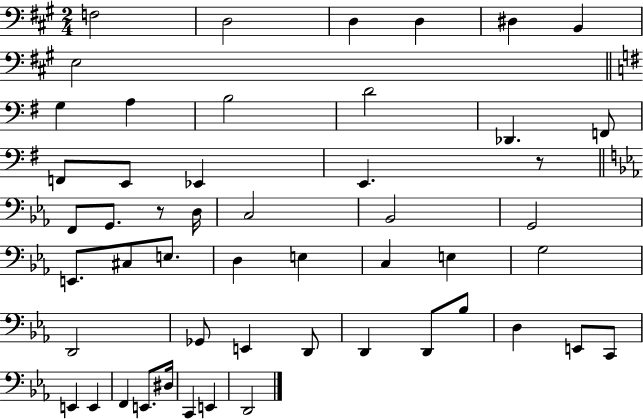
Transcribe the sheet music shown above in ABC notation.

X:1
T:
M:2/4
L:1/8
K:A clef=bass
=F,4 | D,4 | D,2 D,2 | ^D,2 B,,2 |
E,4 ||
K:Em clef=bass
G,2 A,2 | B,4 | D4 | _D,,3 =F,, |
=F,, E,, _E,,2 | E,,3 z ||
K:Cm clef=bass
F,, G,,3/2 z D,/2 | C,4 | B,,4 | G,,4 |
=E,,3/2 ^C, =E,3/2 | D,2 =E,2 | C,2 =E,2 | G,4 |
D,,4 | _G,, =E,,2 D,, | D,,2 D,, B, | D,2 =E,, C,, |
=E,,2 =E,,2 | F,,2 =E,,3/2 ^D,/2 | C,,2 =E,,2 | D,,4 |]